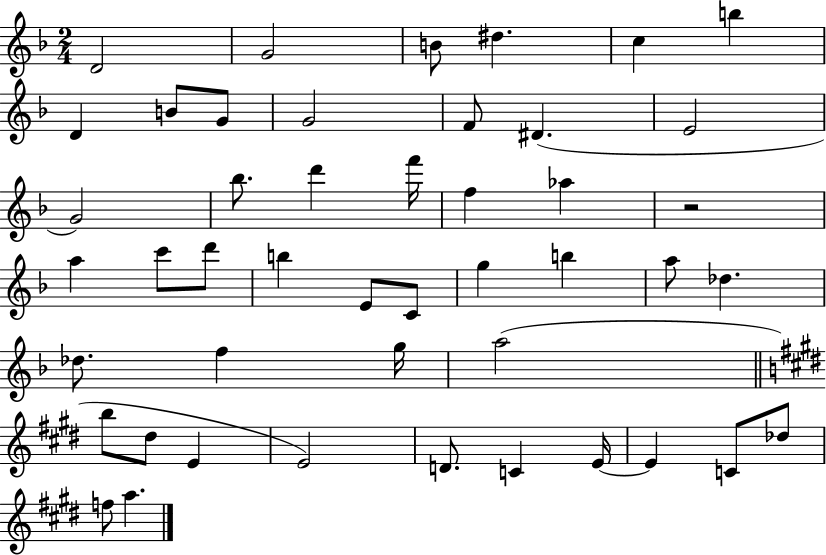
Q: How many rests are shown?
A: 1